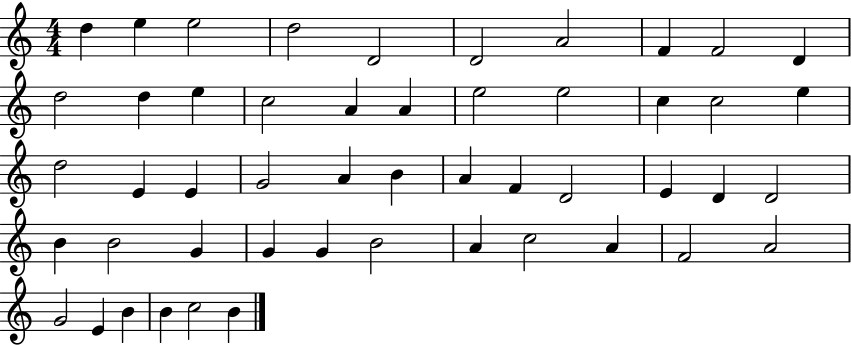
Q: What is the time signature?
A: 4/4